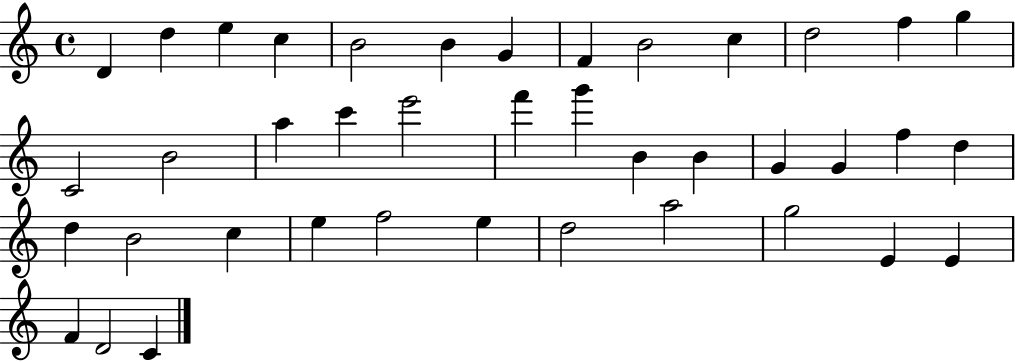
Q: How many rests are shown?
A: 0